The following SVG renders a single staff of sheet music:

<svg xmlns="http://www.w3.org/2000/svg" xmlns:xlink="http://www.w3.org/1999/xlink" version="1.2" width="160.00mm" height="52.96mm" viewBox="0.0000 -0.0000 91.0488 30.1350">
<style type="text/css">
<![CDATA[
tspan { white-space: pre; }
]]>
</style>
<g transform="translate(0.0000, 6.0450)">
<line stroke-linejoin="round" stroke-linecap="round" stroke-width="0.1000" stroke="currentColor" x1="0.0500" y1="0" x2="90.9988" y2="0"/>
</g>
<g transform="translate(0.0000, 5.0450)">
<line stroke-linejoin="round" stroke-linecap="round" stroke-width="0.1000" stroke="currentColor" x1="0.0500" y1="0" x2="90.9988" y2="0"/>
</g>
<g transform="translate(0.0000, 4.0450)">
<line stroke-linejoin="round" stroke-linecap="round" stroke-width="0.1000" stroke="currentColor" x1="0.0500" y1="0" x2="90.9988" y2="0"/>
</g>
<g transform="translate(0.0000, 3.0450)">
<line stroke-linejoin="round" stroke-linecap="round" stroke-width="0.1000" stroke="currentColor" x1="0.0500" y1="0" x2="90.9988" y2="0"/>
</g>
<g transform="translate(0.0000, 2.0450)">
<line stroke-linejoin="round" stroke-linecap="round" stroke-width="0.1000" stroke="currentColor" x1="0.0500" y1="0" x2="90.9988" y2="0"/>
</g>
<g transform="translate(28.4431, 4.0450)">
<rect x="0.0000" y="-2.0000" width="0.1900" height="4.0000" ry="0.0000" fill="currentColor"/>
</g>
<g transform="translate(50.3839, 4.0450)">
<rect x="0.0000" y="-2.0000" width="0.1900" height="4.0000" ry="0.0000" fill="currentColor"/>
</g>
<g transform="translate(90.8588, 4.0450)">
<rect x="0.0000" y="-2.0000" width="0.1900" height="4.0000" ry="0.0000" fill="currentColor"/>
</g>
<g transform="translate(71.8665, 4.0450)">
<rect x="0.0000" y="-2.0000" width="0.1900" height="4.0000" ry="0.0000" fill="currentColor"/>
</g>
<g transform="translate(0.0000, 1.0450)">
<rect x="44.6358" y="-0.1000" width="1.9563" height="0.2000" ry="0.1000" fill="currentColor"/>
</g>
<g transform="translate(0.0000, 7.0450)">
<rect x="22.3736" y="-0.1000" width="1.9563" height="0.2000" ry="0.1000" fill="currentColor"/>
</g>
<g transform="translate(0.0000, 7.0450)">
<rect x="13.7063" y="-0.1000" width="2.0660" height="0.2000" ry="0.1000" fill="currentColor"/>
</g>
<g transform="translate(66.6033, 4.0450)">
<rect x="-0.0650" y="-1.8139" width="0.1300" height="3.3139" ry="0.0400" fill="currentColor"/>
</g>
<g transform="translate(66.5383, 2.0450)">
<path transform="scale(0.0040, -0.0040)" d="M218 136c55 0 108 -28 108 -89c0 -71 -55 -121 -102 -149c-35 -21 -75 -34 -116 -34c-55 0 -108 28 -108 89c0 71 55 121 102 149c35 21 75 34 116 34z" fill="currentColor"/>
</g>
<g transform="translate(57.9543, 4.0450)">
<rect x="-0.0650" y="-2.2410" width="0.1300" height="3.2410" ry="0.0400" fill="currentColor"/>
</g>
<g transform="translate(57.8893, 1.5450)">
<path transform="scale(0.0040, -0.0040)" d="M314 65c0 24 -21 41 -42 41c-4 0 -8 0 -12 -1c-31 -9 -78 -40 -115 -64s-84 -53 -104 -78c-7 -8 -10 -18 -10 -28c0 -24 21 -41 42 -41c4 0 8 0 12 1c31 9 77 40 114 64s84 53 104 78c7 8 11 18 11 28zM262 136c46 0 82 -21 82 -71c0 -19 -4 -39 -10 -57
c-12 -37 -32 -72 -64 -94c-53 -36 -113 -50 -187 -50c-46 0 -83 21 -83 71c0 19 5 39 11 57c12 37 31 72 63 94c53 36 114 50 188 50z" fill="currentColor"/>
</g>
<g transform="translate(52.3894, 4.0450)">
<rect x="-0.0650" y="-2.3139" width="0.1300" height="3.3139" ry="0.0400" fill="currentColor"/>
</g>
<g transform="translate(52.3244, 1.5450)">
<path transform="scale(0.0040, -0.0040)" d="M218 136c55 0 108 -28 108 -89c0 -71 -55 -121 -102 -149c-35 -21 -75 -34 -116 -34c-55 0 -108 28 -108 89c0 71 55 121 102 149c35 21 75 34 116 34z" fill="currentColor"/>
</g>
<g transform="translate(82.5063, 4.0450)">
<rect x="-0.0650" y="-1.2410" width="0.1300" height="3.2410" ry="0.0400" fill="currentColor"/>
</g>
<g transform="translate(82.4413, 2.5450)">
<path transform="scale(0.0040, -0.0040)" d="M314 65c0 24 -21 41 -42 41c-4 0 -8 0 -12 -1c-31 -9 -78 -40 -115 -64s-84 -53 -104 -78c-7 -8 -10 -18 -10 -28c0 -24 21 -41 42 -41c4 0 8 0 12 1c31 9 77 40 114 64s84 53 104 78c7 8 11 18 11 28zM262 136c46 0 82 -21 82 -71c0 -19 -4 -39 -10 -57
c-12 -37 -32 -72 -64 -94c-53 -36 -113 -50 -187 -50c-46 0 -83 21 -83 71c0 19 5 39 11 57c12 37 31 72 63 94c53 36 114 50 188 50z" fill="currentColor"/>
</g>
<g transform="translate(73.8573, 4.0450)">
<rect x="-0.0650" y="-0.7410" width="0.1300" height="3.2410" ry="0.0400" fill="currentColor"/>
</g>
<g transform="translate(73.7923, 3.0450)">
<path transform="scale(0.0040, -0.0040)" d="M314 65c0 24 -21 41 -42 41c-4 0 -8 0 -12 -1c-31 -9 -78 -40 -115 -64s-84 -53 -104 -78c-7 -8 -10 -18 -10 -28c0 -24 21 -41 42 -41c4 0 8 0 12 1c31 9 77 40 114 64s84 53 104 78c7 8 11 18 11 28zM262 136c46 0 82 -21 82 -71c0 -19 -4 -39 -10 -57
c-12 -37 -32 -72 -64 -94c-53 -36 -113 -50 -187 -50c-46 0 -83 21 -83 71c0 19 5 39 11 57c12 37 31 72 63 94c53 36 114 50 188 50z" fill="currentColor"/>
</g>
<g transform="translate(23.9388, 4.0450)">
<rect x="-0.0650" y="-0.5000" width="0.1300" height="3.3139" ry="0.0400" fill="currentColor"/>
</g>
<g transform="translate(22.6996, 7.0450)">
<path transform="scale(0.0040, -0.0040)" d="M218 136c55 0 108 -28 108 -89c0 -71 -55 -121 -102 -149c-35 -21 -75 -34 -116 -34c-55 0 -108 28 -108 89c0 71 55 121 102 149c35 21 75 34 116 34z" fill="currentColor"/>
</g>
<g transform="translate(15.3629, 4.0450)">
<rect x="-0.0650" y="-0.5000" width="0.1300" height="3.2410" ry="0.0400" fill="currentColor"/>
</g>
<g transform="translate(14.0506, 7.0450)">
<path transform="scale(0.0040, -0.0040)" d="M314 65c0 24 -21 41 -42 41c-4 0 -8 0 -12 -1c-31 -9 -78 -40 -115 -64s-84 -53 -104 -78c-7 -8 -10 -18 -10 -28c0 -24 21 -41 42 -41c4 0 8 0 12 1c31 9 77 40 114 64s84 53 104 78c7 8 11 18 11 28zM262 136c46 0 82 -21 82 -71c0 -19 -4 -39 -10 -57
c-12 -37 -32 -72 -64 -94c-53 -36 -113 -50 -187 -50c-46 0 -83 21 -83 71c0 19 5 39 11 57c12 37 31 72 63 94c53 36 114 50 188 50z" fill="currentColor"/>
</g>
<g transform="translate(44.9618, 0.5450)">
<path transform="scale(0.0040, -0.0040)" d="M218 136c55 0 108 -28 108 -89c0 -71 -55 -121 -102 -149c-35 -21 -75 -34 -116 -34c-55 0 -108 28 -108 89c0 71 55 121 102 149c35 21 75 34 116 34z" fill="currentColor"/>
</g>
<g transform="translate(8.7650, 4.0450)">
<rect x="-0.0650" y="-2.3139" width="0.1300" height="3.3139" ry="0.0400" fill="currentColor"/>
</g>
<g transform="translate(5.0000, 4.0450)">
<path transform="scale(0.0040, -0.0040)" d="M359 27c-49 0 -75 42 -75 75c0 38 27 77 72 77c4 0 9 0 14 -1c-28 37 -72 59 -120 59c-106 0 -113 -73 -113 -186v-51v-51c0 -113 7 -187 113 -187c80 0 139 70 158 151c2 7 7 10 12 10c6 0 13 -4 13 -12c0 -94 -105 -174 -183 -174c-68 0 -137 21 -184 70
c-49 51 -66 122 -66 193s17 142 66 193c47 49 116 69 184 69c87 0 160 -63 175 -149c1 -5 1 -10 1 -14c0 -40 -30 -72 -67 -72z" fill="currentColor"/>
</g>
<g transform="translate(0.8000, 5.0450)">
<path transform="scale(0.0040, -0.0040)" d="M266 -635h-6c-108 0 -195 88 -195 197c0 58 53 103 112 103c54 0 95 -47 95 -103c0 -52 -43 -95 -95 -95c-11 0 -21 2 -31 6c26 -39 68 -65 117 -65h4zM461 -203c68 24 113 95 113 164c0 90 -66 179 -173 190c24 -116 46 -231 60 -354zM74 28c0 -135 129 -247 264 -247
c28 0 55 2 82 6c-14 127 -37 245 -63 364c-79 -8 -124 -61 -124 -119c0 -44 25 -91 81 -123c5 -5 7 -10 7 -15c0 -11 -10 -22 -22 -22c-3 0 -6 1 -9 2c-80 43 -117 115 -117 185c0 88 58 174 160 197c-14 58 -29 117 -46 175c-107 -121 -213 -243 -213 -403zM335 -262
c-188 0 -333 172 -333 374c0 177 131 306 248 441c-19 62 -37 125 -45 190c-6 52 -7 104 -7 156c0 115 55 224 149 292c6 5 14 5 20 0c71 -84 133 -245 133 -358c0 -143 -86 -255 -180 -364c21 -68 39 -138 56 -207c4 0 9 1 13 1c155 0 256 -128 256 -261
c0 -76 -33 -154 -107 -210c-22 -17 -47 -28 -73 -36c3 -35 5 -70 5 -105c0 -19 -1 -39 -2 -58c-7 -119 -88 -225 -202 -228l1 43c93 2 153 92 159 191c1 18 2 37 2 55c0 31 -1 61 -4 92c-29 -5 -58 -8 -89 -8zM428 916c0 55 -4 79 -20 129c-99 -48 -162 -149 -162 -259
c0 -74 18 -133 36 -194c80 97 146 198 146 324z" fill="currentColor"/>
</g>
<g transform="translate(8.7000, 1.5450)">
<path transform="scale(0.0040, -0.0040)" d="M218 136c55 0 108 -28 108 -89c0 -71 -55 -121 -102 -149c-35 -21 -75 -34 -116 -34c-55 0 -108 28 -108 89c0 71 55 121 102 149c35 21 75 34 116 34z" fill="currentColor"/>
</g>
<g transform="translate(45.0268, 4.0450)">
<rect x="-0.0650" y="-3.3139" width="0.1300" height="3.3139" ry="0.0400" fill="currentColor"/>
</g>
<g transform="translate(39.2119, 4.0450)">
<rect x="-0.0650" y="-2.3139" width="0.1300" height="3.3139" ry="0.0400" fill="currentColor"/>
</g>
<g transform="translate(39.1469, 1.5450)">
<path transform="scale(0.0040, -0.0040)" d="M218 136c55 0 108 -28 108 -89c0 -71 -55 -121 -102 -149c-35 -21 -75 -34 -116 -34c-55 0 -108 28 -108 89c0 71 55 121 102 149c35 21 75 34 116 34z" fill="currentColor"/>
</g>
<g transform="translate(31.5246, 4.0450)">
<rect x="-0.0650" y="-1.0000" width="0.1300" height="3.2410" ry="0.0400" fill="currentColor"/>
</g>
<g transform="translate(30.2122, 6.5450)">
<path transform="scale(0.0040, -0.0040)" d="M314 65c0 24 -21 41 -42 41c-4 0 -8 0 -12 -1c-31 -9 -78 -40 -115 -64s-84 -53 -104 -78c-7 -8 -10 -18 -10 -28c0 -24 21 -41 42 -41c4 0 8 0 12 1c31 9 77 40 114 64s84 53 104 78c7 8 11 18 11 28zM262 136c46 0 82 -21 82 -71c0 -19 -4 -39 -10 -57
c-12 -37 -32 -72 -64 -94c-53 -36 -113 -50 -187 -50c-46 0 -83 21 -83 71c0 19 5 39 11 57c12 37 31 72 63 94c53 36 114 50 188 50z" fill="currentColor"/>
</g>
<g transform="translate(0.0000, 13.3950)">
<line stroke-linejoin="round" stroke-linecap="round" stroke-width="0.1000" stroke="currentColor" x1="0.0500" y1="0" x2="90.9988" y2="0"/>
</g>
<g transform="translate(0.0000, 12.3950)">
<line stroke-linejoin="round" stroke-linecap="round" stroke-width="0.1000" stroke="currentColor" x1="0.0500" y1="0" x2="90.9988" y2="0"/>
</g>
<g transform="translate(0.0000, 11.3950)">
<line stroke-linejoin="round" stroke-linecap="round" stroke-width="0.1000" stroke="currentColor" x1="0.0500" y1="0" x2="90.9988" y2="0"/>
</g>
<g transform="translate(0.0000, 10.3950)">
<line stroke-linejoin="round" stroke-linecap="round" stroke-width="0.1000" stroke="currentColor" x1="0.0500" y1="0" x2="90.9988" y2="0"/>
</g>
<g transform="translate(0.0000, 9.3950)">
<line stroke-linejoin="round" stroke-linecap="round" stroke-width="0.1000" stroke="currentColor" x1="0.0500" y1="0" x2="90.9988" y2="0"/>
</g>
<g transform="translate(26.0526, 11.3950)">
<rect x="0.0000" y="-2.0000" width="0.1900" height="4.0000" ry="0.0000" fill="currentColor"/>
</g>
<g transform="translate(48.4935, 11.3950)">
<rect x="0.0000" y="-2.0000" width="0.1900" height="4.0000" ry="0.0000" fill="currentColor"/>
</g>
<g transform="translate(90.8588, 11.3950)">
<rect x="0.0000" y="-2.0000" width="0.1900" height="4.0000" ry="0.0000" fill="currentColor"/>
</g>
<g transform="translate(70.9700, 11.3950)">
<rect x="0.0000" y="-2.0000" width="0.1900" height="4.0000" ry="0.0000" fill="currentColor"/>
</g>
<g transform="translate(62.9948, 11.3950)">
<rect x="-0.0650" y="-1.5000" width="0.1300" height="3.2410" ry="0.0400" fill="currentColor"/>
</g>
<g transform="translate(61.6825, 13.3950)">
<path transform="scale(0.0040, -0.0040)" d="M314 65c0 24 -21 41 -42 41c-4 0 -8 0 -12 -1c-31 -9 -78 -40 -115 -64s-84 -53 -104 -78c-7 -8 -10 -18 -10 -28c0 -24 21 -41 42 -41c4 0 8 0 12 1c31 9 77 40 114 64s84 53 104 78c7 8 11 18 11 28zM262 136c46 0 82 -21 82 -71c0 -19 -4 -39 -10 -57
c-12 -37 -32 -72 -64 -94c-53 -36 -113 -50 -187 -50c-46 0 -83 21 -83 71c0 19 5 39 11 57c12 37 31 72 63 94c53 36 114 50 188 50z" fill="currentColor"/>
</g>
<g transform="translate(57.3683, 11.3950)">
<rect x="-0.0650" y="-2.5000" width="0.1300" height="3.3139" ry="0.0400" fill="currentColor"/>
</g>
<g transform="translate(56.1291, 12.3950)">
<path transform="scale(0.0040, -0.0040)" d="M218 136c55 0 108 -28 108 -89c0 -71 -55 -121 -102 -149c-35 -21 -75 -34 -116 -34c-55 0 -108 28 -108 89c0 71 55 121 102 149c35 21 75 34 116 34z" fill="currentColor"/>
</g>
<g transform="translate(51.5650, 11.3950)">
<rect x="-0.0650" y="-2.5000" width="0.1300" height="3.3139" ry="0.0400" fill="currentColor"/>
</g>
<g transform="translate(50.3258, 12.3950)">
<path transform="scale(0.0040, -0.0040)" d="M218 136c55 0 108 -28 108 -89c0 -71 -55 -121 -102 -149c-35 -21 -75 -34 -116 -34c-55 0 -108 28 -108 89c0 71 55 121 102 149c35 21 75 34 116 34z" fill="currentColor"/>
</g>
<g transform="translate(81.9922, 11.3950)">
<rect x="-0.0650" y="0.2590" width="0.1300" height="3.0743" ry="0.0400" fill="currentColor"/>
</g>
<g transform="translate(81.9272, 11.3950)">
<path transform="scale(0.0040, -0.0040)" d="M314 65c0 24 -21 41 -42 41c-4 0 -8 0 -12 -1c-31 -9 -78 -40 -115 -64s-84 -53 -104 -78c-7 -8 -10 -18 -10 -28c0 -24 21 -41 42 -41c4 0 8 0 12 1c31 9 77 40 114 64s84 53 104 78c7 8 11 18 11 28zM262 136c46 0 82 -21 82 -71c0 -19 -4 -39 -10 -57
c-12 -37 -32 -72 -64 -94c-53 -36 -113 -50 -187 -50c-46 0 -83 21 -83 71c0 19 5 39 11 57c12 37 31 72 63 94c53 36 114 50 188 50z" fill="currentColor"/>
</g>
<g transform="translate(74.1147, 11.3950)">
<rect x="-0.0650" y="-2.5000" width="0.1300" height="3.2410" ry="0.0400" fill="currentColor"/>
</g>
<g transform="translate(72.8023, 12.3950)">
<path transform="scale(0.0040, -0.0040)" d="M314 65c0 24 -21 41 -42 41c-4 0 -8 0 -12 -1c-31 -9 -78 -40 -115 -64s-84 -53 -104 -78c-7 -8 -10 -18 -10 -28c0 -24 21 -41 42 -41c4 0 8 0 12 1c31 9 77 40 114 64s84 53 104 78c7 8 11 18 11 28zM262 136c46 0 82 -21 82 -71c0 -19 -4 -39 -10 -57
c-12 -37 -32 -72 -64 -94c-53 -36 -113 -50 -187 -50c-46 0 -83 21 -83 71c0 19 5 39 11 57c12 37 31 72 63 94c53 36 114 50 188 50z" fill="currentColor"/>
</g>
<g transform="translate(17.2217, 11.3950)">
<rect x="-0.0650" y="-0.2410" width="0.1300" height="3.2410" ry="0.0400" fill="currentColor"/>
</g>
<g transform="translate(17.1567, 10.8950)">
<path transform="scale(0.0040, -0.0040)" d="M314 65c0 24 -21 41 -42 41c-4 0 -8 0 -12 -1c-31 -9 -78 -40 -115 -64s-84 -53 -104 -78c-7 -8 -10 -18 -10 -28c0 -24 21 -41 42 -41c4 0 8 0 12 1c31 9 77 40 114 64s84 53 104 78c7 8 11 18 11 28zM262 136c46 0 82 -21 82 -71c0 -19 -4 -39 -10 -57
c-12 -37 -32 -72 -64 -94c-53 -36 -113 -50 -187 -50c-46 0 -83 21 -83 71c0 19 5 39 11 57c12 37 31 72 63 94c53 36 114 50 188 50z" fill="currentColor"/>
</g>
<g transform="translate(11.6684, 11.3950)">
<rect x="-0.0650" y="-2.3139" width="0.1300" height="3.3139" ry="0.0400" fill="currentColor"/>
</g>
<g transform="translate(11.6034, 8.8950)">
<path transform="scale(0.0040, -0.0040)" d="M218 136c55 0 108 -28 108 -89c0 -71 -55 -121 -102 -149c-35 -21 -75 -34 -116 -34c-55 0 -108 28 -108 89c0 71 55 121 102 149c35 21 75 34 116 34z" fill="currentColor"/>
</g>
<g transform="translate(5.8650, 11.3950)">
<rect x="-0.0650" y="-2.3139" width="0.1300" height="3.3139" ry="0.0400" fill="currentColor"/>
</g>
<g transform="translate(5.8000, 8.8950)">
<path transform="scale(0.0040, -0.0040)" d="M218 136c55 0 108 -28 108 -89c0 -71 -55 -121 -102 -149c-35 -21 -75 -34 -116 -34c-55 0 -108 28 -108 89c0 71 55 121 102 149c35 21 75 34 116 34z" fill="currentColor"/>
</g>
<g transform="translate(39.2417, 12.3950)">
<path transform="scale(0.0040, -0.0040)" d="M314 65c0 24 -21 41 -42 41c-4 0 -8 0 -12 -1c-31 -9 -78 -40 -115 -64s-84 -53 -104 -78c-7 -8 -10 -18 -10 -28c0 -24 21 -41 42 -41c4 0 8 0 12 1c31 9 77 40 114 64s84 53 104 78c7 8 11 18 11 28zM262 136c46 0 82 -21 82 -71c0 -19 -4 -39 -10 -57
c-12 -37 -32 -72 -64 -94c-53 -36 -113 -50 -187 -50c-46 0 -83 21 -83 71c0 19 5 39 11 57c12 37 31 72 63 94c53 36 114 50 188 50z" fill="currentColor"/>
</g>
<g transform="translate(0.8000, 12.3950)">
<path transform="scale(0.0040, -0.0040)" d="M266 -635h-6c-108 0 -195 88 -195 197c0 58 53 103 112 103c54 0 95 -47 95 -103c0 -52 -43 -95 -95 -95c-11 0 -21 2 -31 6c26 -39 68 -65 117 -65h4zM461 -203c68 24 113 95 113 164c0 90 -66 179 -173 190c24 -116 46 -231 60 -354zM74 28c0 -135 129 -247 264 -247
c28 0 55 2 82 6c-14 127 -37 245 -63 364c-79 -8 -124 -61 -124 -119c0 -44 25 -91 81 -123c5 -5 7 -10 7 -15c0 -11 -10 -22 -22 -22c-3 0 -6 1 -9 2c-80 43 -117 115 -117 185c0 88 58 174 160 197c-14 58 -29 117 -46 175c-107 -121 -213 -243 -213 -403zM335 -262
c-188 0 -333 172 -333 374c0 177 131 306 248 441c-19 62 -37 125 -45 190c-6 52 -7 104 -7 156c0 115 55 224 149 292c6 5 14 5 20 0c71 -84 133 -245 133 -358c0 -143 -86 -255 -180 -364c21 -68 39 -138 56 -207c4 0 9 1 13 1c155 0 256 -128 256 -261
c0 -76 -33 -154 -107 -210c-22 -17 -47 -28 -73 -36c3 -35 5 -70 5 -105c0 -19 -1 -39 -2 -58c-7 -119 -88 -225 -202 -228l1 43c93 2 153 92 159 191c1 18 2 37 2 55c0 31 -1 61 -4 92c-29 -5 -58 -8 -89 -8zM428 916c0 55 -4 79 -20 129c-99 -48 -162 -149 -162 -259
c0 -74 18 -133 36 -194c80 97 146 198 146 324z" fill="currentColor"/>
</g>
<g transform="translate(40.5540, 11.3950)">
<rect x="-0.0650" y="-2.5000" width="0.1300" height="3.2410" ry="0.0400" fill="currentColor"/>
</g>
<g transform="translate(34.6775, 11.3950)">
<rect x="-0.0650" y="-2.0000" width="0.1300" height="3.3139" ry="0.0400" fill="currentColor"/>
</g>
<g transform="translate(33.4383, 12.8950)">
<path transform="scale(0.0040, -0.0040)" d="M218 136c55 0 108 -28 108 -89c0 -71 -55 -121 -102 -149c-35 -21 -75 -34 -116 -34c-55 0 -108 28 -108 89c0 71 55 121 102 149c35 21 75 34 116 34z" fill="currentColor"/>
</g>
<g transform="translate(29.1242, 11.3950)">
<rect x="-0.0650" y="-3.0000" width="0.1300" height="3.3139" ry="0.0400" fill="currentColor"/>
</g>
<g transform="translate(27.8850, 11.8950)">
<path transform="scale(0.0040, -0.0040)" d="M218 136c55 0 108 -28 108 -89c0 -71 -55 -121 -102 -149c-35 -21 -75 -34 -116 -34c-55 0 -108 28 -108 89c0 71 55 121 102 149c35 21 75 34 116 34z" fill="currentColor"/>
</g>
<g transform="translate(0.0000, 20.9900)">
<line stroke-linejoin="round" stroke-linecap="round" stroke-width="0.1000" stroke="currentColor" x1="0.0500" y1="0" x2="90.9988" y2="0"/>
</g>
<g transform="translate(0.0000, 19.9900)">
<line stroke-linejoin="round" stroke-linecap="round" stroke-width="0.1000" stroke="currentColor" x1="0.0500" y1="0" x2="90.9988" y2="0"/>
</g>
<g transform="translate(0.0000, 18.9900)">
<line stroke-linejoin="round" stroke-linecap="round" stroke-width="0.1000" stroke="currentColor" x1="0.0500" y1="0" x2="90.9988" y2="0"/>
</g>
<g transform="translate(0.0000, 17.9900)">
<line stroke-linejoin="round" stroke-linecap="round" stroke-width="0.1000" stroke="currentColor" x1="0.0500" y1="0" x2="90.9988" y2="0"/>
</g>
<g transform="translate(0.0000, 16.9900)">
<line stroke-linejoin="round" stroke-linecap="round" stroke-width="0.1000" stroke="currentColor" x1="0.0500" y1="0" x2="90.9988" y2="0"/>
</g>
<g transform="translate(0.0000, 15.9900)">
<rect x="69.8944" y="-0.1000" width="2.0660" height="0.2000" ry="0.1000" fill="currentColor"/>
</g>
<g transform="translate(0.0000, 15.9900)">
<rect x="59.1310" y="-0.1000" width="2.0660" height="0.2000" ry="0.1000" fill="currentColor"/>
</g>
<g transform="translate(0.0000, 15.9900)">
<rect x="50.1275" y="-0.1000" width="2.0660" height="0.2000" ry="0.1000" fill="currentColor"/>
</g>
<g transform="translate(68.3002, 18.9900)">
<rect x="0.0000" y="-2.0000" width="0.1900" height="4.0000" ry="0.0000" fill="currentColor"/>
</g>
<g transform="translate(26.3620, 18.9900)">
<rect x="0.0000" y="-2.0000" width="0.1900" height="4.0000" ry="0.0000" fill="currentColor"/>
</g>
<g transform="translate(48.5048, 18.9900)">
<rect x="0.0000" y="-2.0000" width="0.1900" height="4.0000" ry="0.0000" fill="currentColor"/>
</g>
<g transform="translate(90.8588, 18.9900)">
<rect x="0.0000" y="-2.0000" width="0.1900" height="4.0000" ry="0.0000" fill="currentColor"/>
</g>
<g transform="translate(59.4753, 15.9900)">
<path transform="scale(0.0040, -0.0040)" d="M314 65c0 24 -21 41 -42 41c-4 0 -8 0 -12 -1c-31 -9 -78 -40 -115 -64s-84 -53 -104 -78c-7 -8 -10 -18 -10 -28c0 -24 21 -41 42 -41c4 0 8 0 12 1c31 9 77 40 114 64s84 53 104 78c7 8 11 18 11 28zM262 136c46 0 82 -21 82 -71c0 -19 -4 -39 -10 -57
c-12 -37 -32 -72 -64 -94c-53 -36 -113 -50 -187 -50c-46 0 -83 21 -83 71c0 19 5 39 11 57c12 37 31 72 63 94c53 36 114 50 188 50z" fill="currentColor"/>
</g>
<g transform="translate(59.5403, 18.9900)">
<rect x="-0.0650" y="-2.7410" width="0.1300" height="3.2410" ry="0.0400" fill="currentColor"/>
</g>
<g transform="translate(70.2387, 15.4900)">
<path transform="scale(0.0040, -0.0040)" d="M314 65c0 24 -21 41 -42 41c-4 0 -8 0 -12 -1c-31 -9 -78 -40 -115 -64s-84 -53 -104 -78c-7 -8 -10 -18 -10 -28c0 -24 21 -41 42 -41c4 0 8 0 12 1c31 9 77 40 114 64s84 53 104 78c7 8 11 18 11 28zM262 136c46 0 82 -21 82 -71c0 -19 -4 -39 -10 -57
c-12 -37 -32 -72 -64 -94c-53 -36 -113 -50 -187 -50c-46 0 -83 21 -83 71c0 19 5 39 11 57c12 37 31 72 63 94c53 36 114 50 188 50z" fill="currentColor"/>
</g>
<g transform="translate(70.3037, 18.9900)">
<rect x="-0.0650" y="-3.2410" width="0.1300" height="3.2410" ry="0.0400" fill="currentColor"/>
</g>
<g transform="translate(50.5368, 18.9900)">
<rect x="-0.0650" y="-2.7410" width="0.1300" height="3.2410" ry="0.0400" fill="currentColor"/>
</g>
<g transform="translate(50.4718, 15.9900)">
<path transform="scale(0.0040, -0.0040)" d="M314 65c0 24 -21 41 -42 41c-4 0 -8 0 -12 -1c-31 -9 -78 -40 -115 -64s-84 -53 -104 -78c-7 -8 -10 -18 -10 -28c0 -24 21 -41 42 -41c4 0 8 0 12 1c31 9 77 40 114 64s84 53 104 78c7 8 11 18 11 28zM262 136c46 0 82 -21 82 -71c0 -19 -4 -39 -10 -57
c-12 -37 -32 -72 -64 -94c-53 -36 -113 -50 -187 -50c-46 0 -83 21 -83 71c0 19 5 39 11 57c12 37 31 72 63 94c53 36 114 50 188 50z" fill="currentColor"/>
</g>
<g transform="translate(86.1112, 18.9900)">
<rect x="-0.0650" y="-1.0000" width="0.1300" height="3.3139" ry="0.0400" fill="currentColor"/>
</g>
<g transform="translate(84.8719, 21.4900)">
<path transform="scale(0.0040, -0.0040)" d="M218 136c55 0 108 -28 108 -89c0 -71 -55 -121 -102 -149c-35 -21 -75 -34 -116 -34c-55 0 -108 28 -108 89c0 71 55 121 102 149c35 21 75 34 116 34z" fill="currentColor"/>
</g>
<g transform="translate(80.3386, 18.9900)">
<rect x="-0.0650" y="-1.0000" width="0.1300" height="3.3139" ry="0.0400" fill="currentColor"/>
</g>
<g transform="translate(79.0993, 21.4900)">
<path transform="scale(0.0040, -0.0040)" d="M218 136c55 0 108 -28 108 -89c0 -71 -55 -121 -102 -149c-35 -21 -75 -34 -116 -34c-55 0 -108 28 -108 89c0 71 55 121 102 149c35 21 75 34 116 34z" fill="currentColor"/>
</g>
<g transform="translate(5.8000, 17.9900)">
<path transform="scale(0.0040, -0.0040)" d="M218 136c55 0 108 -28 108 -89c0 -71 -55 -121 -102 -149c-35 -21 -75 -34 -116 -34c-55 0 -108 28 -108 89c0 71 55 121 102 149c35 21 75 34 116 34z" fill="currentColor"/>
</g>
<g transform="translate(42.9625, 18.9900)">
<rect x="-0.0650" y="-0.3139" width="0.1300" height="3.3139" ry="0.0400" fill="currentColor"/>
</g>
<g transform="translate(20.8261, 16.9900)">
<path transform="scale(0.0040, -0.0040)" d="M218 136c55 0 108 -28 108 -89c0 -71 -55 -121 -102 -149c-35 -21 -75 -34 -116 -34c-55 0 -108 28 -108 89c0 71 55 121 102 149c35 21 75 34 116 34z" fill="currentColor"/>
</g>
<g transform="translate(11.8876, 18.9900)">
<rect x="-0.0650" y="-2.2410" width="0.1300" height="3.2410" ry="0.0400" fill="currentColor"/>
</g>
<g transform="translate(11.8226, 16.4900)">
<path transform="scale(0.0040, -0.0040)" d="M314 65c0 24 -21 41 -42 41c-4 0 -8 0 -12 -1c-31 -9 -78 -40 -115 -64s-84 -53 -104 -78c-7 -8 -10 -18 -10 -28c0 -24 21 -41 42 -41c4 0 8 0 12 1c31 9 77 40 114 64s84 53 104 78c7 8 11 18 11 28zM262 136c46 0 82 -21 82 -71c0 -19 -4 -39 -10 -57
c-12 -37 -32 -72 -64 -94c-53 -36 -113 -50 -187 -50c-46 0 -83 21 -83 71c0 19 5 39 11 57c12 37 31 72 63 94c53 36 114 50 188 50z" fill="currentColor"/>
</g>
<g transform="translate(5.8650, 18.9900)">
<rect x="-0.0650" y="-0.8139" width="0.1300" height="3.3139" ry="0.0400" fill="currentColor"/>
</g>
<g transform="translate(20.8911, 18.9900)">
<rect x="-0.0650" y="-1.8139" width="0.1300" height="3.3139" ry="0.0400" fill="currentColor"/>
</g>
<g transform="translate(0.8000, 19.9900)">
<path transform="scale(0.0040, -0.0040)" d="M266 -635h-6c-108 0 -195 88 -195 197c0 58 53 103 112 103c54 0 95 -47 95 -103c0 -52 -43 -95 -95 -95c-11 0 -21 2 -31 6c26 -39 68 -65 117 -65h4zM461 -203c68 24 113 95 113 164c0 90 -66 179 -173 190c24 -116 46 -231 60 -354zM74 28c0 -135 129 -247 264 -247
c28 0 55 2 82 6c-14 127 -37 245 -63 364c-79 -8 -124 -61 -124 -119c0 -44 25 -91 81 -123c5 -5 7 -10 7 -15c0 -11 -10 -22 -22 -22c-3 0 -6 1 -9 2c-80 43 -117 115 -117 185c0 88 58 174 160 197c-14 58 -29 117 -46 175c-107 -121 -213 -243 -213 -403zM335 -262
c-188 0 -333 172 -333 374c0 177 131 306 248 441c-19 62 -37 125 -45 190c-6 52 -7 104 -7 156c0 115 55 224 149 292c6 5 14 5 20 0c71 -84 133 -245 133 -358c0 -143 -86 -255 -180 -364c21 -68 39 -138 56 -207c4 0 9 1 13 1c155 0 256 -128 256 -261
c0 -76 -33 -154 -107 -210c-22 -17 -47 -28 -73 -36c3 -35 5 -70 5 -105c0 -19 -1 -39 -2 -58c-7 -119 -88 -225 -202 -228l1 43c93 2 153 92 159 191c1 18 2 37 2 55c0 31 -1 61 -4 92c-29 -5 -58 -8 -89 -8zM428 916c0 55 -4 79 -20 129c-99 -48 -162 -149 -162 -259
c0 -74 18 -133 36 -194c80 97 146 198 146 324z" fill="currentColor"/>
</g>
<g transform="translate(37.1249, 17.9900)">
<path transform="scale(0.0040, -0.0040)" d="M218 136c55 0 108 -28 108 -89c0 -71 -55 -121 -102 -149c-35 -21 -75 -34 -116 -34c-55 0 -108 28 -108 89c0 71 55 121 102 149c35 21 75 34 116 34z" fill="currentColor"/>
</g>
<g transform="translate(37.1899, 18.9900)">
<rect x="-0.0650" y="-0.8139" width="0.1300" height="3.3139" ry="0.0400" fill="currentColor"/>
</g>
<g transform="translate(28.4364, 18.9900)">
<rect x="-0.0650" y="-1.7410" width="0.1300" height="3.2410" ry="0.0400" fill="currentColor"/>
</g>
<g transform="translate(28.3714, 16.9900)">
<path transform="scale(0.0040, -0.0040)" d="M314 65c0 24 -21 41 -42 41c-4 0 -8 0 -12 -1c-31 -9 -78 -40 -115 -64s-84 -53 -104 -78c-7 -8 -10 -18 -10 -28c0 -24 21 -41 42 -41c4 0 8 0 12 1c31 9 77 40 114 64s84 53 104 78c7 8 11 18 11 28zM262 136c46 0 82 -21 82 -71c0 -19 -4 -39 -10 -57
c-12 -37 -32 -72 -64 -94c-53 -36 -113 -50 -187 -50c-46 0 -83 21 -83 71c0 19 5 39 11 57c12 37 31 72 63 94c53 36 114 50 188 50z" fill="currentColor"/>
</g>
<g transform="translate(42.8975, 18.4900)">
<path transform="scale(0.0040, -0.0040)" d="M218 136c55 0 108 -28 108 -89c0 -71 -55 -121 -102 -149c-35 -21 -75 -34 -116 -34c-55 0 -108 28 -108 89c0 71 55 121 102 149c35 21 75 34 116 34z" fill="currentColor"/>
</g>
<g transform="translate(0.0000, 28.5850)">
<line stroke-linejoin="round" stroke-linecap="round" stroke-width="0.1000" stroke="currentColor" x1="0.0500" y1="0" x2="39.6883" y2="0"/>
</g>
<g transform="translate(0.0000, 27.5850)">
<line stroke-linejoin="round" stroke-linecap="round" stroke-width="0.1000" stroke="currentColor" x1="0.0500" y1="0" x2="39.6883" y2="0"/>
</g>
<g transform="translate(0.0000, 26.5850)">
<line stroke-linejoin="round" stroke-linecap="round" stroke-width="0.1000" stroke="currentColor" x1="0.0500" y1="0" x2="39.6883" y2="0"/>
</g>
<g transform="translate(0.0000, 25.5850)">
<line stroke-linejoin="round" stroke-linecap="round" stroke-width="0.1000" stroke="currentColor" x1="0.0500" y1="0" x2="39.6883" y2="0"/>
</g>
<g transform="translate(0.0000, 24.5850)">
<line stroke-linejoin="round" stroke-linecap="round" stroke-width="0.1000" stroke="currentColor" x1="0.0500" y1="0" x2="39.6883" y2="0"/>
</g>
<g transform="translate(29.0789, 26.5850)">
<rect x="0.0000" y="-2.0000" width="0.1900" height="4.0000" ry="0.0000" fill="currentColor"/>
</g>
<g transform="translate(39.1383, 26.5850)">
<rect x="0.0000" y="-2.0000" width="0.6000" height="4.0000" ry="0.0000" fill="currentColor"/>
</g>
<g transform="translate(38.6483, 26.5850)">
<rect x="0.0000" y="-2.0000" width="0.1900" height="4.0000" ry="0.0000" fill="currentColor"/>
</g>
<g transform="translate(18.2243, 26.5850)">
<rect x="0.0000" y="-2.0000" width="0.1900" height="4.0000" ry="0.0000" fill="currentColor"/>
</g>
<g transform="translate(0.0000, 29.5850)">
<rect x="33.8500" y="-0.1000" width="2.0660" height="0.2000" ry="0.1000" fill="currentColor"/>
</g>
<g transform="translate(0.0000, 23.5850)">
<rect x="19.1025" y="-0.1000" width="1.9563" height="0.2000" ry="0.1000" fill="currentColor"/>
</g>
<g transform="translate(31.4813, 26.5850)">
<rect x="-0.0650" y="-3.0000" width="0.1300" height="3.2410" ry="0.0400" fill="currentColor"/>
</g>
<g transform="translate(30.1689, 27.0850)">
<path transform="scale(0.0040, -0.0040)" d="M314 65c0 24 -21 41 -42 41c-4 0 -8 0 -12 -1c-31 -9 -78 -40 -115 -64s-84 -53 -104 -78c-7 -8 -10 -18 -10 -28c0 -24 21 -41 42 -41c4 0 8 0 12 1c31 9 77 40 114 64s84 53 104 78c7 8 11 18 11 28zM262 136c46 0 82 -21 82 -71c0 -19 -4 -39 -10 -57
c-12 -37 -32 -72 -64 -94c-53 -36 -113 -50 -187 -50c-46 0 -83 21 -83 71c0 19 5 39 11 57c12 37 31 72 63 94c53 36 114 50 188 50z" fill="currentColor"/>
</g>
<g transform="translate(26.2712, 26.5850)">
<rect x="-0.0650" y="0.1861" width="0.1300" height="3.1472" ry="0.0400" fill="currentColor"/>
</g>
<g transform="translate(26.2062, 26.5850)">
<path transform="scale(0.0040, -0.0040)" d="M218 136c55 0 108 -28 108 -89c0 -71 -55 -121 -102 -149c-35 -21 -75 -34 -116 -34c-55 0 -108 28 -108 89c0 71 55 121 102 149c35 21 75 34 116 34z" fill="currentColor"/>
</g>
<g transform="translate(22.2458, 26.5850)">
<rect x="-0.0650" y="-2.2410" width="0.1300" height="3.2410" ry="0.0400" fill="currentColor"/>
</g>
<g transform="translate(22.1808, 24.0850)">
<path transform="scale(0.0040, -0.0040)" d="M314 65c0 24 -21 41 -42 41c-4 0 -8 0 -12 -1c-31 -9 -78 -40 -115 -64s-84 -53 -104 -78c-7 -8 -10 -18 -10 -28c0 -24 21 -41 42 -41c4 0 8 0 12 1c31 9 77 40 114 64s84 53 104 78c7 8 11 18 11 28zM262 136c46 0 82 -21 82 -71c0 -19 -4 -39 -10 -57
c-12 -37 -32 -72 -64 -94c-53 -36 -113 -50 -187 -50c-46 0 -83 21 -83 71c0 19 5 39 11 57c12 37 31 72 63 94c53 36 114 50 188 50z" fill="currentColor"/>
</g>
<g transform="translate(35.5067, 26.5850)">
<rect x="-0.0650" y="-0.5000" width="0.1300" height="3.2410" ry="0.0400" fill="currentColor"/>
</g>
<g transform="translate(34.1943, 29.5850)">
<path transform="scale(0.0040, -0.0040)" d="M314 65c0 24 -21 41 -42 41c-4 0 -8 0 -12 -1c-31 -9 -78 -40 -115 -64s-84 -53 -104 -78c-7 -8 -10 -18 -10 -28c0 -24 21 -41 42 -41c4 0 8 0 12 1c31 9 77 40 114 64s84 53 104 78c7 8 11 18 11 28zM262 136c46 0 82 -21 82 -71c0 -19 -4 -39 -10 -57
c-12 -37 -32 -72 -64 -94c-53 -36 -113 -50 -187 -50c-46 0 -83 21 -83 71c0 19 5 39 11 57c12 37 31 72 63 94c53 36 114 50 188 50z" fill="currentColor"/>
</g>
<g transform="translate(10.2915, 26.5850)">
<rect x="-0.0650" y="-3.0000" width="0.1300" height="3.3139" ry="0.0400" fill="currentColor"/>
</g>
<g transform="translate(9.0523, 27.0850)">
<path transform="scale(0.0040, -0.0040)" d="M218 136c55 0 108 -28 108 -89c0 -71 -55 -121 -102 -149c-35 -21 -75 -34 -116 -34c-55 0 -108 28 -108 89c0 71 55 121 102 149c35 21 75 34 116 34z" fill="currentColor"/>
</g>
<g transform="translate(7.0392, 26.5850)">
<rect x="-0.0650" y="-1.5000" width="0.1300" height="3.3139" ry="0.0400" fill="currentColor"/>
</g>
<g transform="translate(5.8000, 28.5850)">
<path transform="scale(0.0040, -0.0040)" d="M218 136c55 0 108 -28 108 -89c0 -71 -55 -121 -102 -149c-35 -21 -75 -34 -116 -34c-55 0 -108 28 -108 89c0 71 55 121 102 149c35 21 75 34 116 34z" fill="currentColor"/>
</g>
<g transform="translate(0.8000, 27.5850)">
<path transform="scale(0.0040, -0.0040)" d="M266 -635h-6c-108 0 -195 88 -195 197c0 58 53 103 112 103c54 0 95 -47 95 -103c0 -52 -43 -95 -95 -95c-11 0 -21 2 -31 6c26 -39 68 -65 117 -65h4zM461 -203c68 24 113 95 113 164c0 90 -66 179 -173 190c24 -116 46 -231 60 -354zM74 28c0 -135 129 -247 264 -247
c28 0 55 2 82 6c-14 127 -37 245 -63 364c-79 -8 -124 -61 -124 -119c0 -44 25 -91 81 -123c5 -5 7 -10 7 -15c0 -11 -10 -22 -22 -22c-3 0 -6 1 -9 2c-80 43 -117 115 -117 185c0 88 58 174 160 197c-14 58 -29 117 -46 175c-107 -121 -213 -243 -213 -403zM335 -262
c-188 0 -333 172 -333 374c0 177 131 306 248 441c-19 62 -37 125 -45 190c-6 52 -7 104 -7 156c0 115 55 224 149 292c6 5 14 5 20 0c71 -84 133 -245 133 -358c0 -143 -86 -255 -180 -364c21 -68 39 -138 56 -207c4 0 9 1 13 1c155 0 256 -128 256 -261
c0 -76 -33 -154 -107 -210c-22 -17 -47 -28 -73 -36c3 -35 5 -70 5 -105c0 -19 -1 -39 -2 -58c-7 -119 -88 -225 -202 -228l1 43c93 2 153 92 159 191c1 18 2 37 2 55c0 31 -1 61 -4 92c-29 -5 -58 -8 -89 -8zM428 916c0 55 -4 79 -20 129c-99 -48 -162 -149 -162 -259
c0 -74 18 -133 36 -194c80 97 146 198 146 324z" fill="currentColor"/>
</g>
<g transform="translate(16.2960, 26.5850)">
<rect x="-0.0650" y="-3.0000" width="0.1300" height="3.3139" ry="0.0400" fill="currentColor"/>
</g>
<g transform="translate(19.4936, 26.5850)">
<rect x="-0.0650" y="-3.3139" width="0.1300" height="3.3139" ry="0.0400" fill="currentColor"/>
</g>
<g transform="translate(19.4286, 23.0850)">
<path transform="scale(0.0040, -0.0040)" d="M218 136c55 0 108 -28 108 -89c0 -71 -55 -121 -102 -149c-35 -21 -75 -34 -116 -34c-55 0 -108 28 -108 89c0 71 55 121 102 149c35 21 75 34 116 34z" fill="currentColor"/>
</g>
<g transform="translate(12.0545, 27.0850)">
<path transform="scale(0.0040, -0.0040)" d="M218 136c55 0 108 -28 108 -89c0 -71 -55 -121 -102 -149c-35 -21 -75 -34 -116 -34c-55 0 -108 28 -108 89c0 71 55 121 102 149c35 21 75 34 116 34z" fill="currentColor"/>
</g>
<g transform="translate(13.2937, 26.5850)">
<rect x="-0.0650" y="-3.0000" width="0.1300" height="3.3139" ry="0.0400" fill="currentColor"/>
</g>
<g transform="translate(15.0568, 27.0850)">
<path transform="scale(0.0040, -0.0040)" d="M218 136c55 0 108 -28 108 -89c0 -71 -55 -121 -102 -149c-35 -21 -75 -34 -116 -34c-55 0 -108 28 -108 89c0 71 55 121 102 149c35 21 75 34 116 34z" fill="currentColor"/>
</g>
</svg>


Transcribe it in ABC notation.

X:1
T:
M:C
L:1/8
K:C
g2 C4 C2 | D4 g2 b2 | g2 g4 f2 | d4 e4 |
g2 g2 c4 | A2 F2 G4 | G2 G2 E4 | G4 B4 |
d2 g4 f2 | f4 d2 c2 | a4 a4 | b4 D2 D2 |
E2 A2 A2 A2 | b2 g4 B2 | A4 C4 |]